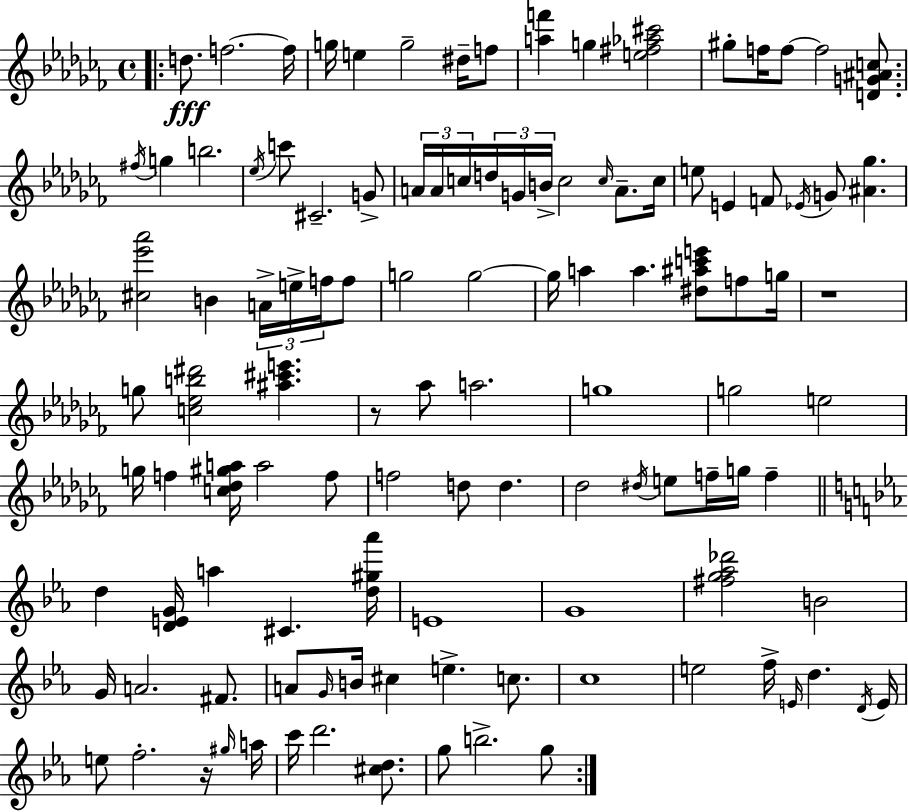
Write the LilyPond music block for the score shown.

{
  \clef treble
  \time 4/4
  \defaultTimeSignature
  \key aes \minor
  \repeat volta 2 { \bar ".|:" d''8.\fff f''2.~ f''16 | g''16 e''4 g''2-- dis''16-- f''8 | <a'' f'''>4 g''4 <e'' fis'' aes'' cis'''>2 | gis''8-. f''16 f''8~ f''2 <d' g' ais' c''>8. | \break \acciaccatura { fis''16 } g''4 b''2. | \acciaccatura { ees''16 } c'''8 cis'2.-- g'8-> | \tuplet 3/2 { a'16 a'16 c''16 } \tuplet 3/2 { d''16 g'16 b'16-> } c''2 \grace { c''16 } a'8.-- c''16 | e''8 e'4 f'8 \acciaccatura { ees'16 } g'8 <ais' ges''>4. | \break <cis'' ees''' aes'''>2 b'4 \tuplet 3/2 { a'16-> e''16-> f''16 } f''8 | g''2 g''2~ | g''16 a''4 a''4. <dis'' ais'' c''' e'''>8 f''8 g''16 | r1 | \break g''8 <c'' ees'' b'' dis'''>2 <ais'' cis''' e'''>4. | r8 aes''8 a''2. | g''1 | g''2 e''2 | \break g''16 f''4 <c'' des'' gis'' a''>16 a''2 f''8 | f''2 d''8 d''4. | des''2 \acciaccatura { dis''16 } e''8 f''16-- g''16 f''4-- | \bar "||" \break \key c \minor d''4 <d' e' g'>16 a''4 cis'4. <d'' gis'' aes'''>16 | e'1 | g'1 | <fis'' g'' aes'' des'''>2 b'2 | \break g'16 a'2. fis'8. | a'8 \grace { g'16 } b'16 cis''4 e''4.-> c''8. | c''1 | e''2 f''16-> \grace { e'16 } d''4. \acciaccatura { d'16 } e'16 | \break e''8 f''2.-. r16 \grace { gis''16 } a''16 | c'''16 d'''2. <cis'' d''>8. | g''8 b''2.-> g''8 | }
}